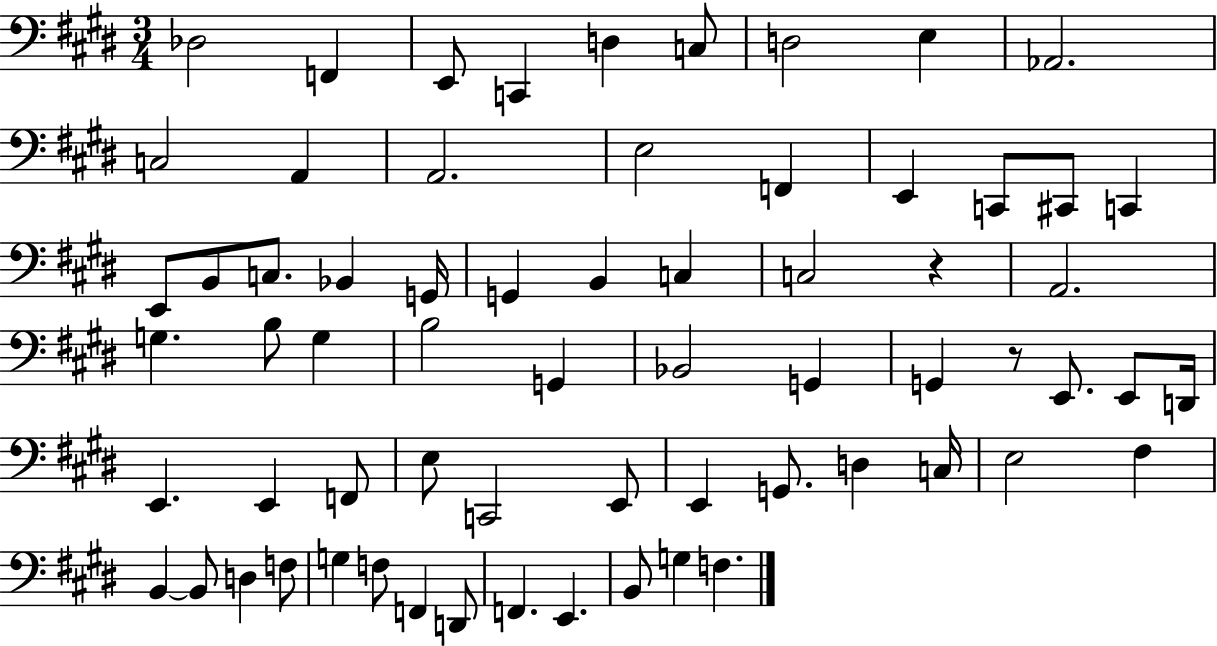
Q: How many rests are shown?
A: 2